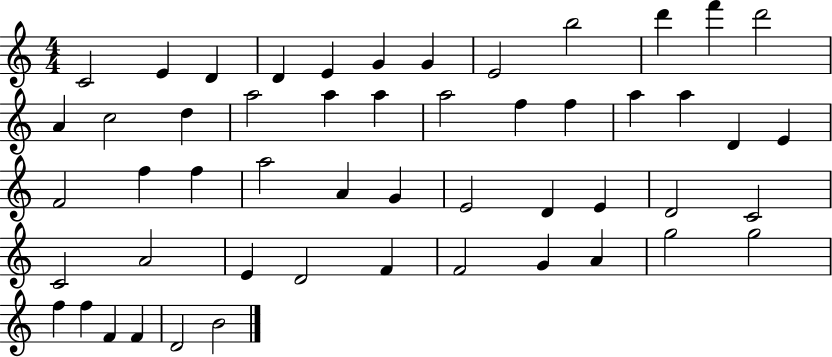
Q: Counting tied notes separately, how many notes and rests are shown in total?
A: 52